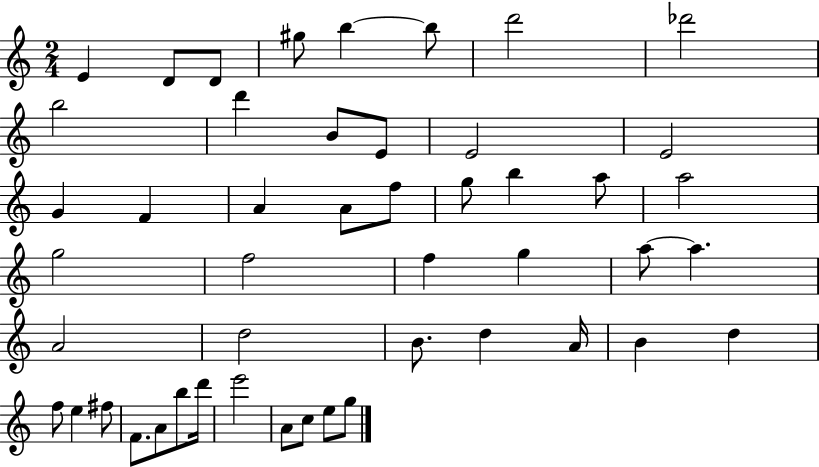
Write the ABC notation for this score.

X:1
T:
M:2/4
L:1/8
K:C
E2 D D | ^g b2- b | d'4 | _d'4 |
b4 | d'2 B E | E4 | E4 |
G2 F2 | A2 A f | g b2 a | a4 |
g4 | f4 | f2 g2 | a- a3 |
A4 | d4 | B3/2 d2 A/2 | B2 d2 |
f e2 ^f | F3/2 A b d'/2 | e'4 | A c e g |]